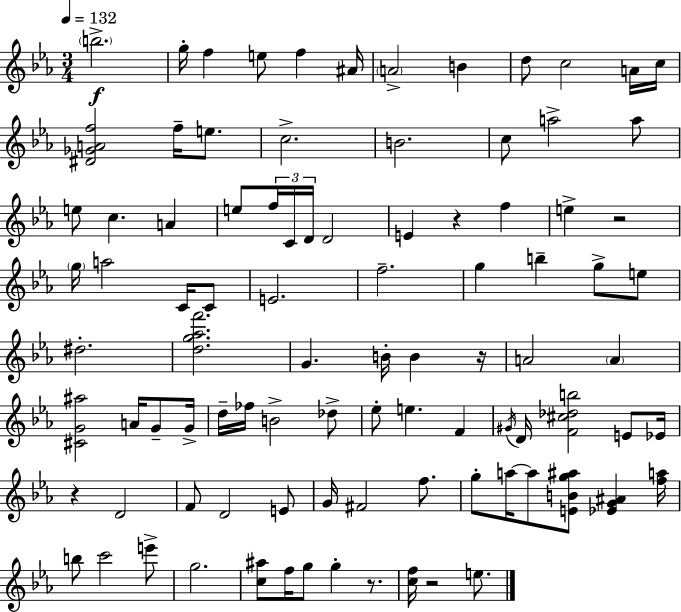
B5/h. G5/s F5/q E5/e F5/q A#4/s A4/h B4/q D5/e C5/h A4/s C5/s [D#4,Gb4,A4,F5]/h F5/s E5/e. C5/h. B4/h. C5/e A5/h A5/e E5/e C5/q. A4/q E5/e 3(F5/s C4/s D4/s) D4/h E4/q R/q F5/q E5/q R/h G5/s A5/h C4/s C4/e E4/h. F5/h. G5/q B5/q G5/e E5/e D#5/h. [D5,G5,Ab5,F6]/h. G4/q. B4/s B4/q R/s A4/h A4/q [C#4,G4,A#5]/h A4/s G4/e G4/s D5/s Fb5/s B4/h Db5/e Eb5/e E5/q. F4/q {G#4/s} D4/s [F4,C#5,Db5,B5]/h E4/e Eb4/s R/q D4/h F4/e D4/h E4/e G4/s F#4/h F5/e. G5/e A5/s A5/e [E4,B4,G5,A#5]/e [Eb4,G4,A#4]/q [F5,A5]/s B5/e C6/h E6/e G5/h. [C5,A#5]/e F5/s G5/e G5/q R/e. [C5,F5]/s R/h E5/e.